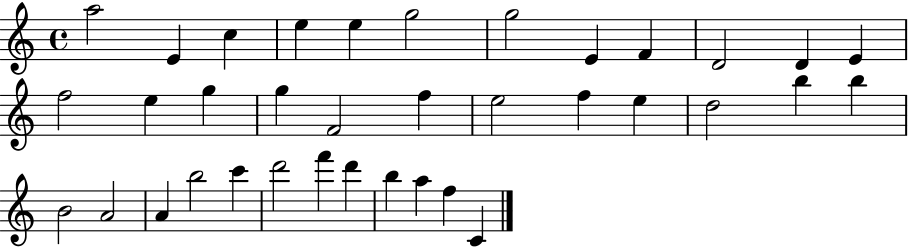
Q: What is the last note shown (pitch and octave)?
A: C4